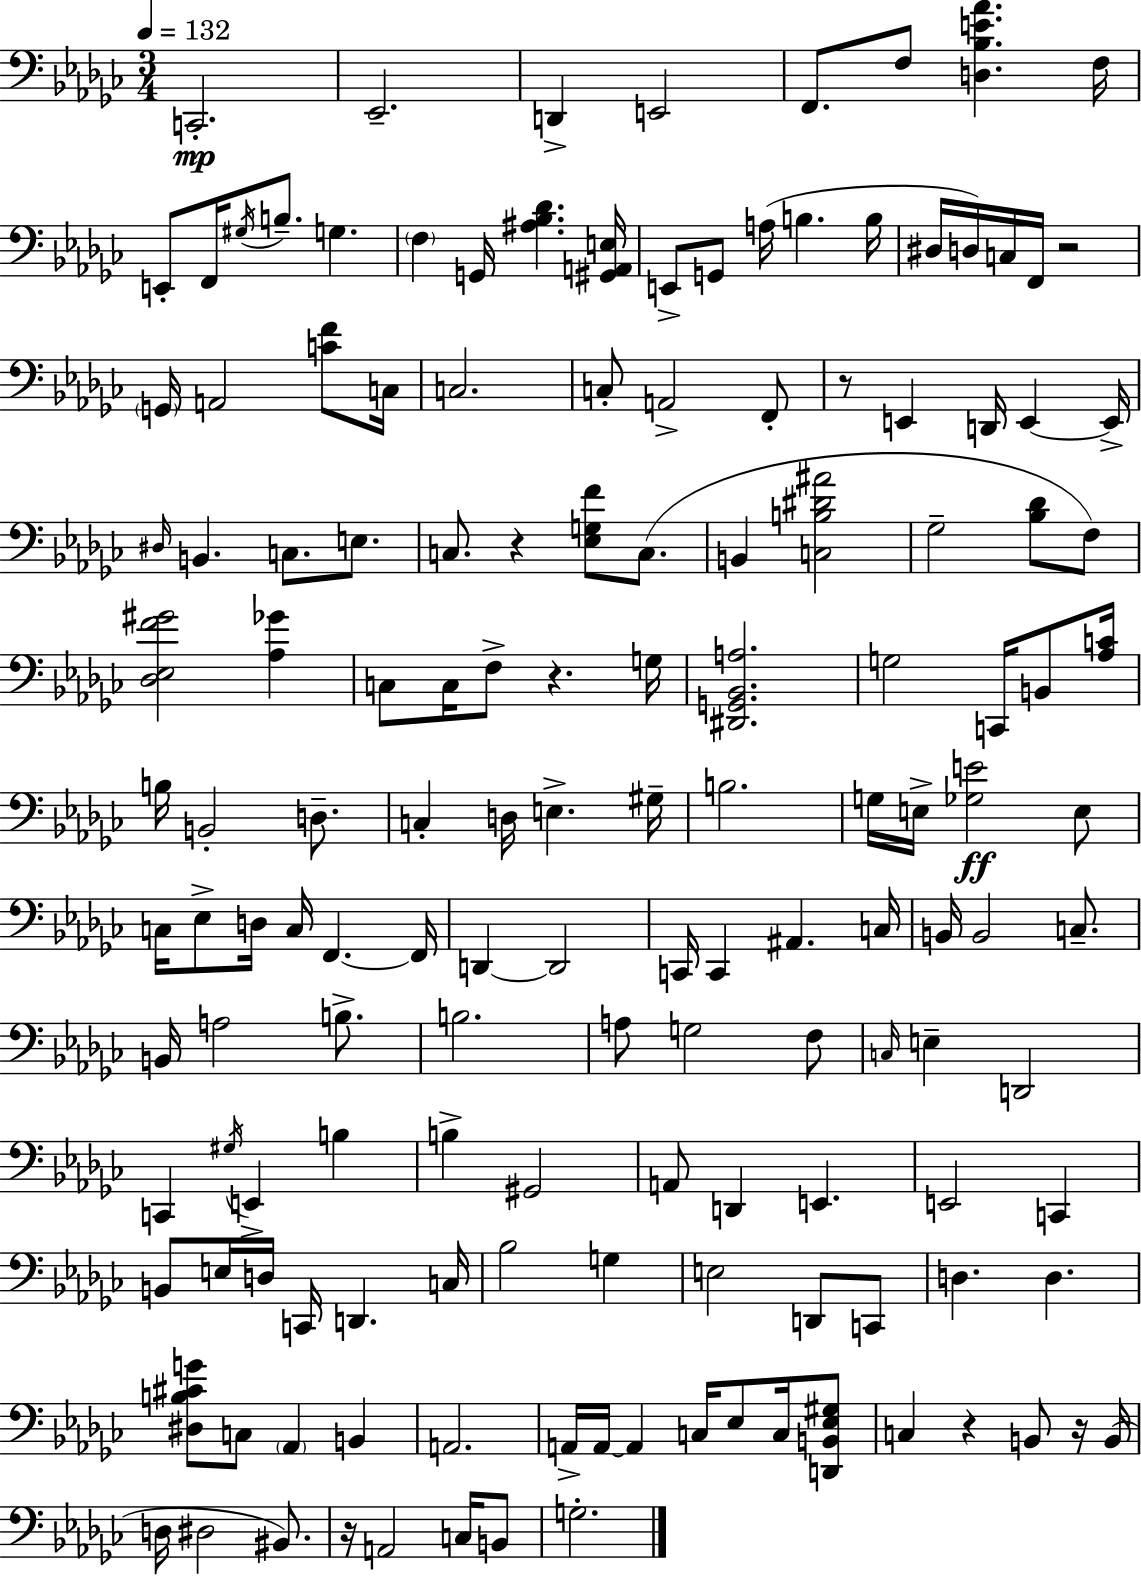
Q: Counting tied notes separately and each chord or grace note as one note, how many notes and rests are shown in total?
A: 151